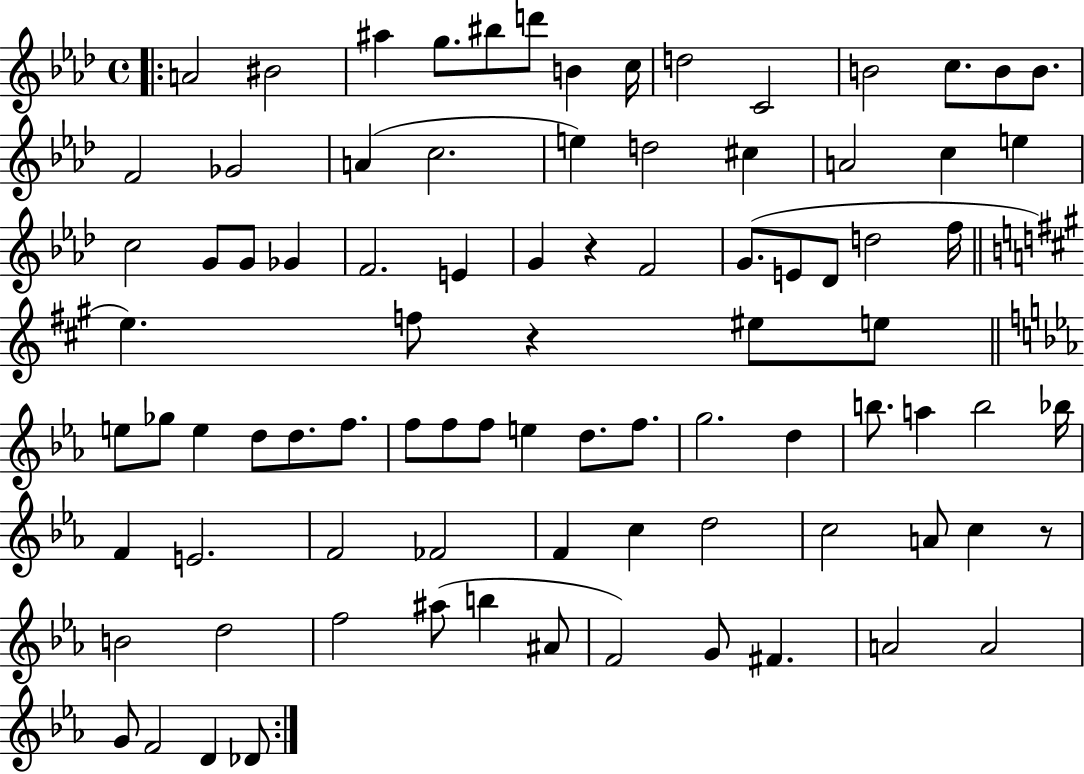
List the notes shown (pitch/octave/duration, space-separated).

A4/h B#4/h A#5/q G5/e. B#5/e D6/e B4/q C5/s D5/h C4/h B4/h C5/e. B4/e B4/e. F4/h Gb4/h A4/q C5/h. E5/q D5/h C#5/q A4/h C5/q E5/q C5/h G4/e G4/e Gb4/q F4/h. E4/q G4/q R/q F4/h G4/e. E4/e Db4/e D5/h F5/s E5/q. F5/e R/q E#5/e E5/e E5/e Gb5/e E5/q D5/e D5/e. F5/e. F5/e F5/e F5/e E5/q D5/e. F5/e. G5/h. D5/q B5/e. A5/q B5/h Bb5/s F4/q E4/h. F4/h Fb4/h F4/q C5/q D5/h C5/h A4/e C5/q R/e B4/h D5/h F5/h A#5/e B5/q A#4/e F4/h G4/e F#4/q. A4/h A4/h G4/e F4/h D4/q Db4/e